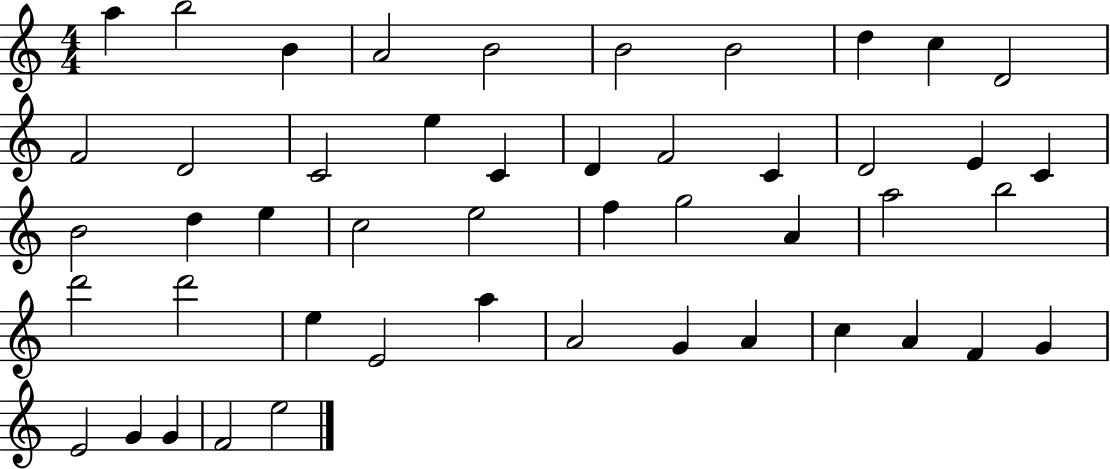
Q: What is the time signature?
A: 4/4